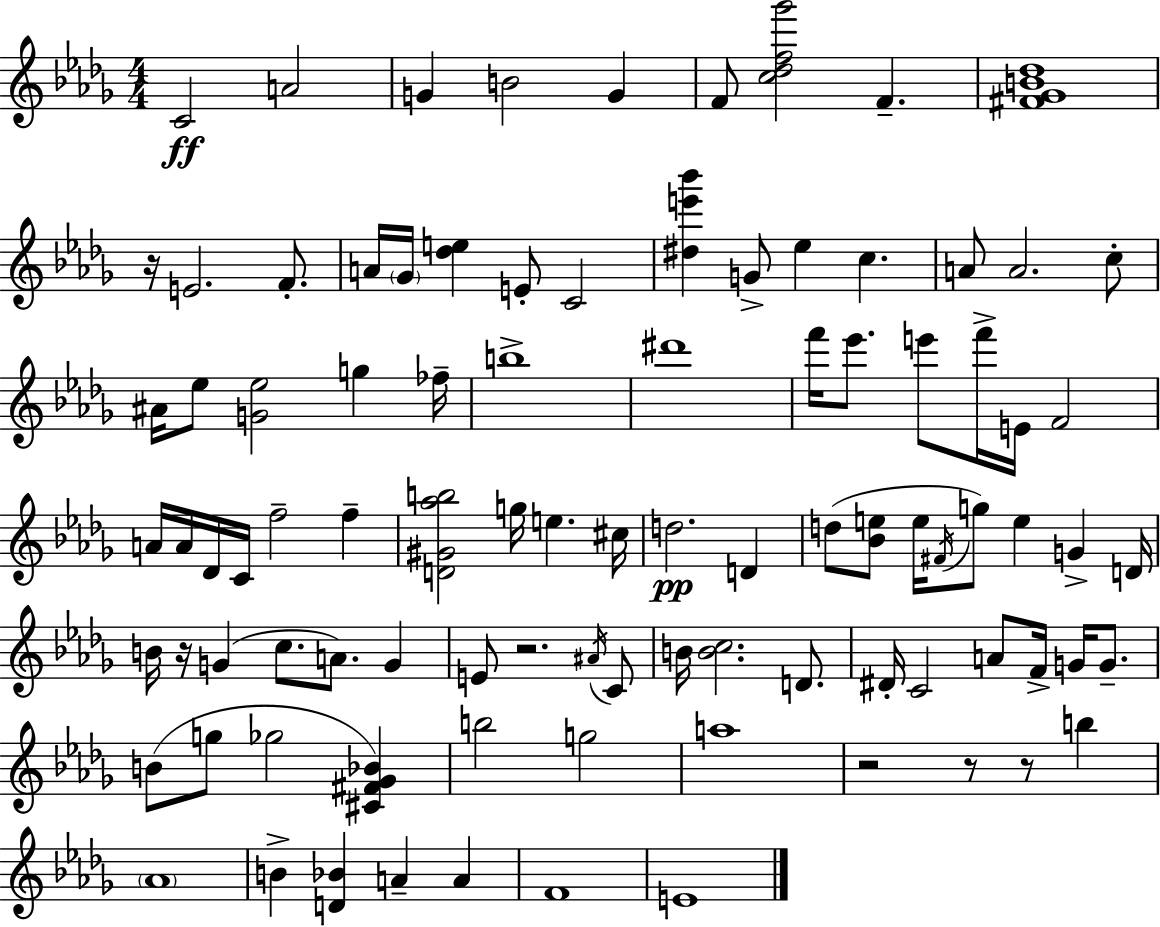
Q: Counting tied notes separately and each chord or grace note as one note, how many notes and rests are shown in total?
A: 94